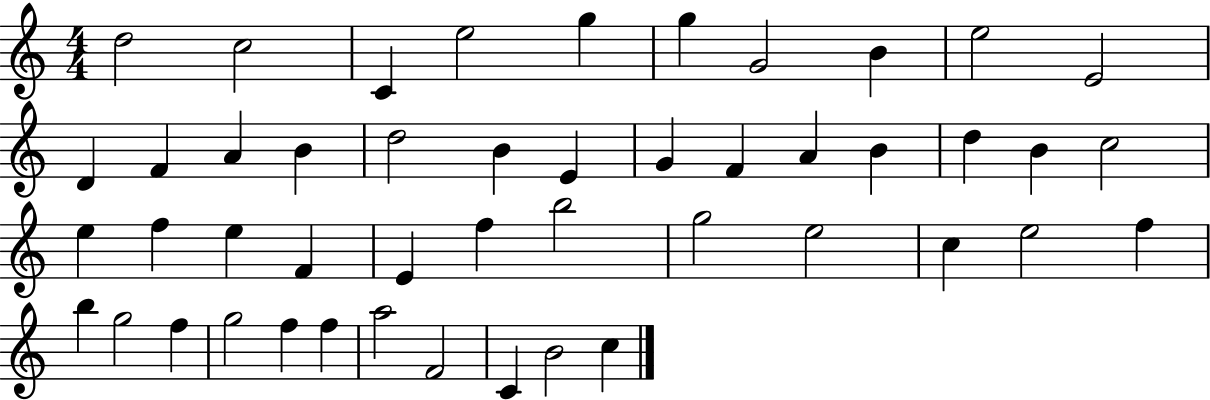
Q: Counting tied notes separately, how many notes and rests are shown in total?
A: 47